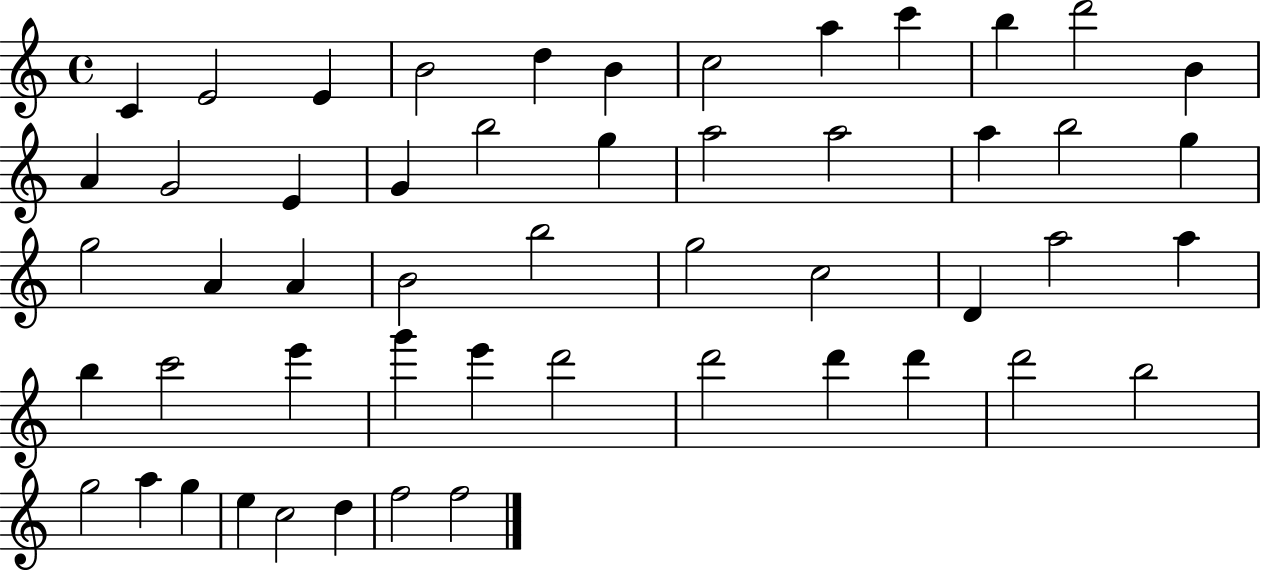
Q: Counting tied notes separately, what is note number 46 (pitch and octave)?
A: A5